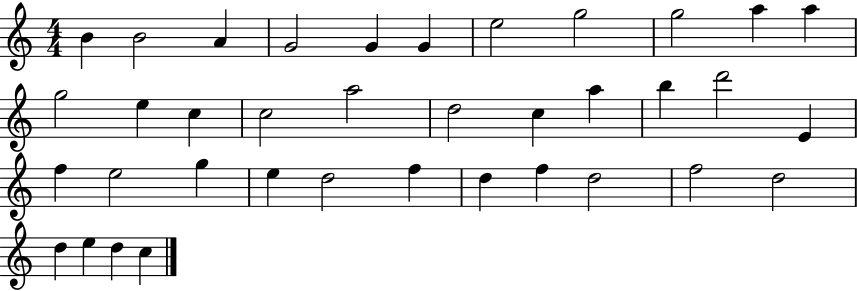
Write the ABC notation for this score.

X:1
T:
M:4/4
L:1/8
K:C
B2 B4 A2 | G4 G2 G2 | e4 g4 | g4 a2 a2 |
g4 e2 c2 | c4 a4 | d4 c2 a2 | b2 d'4 E2 |
f2 e4 g2 | e2 d4 f2 | d2 f2 d4 | f4 d4 |
d2 e2 d2 c2 |]